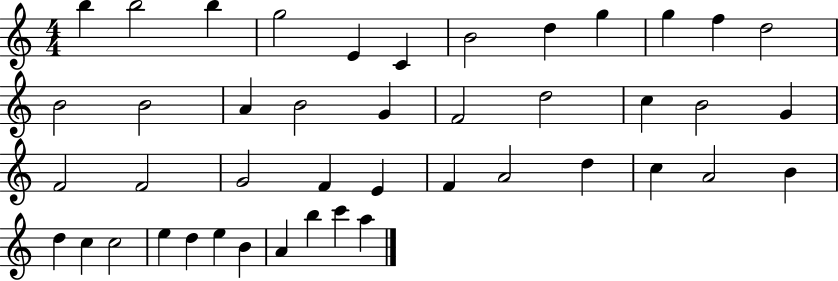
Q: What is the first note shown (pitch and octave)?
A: B5